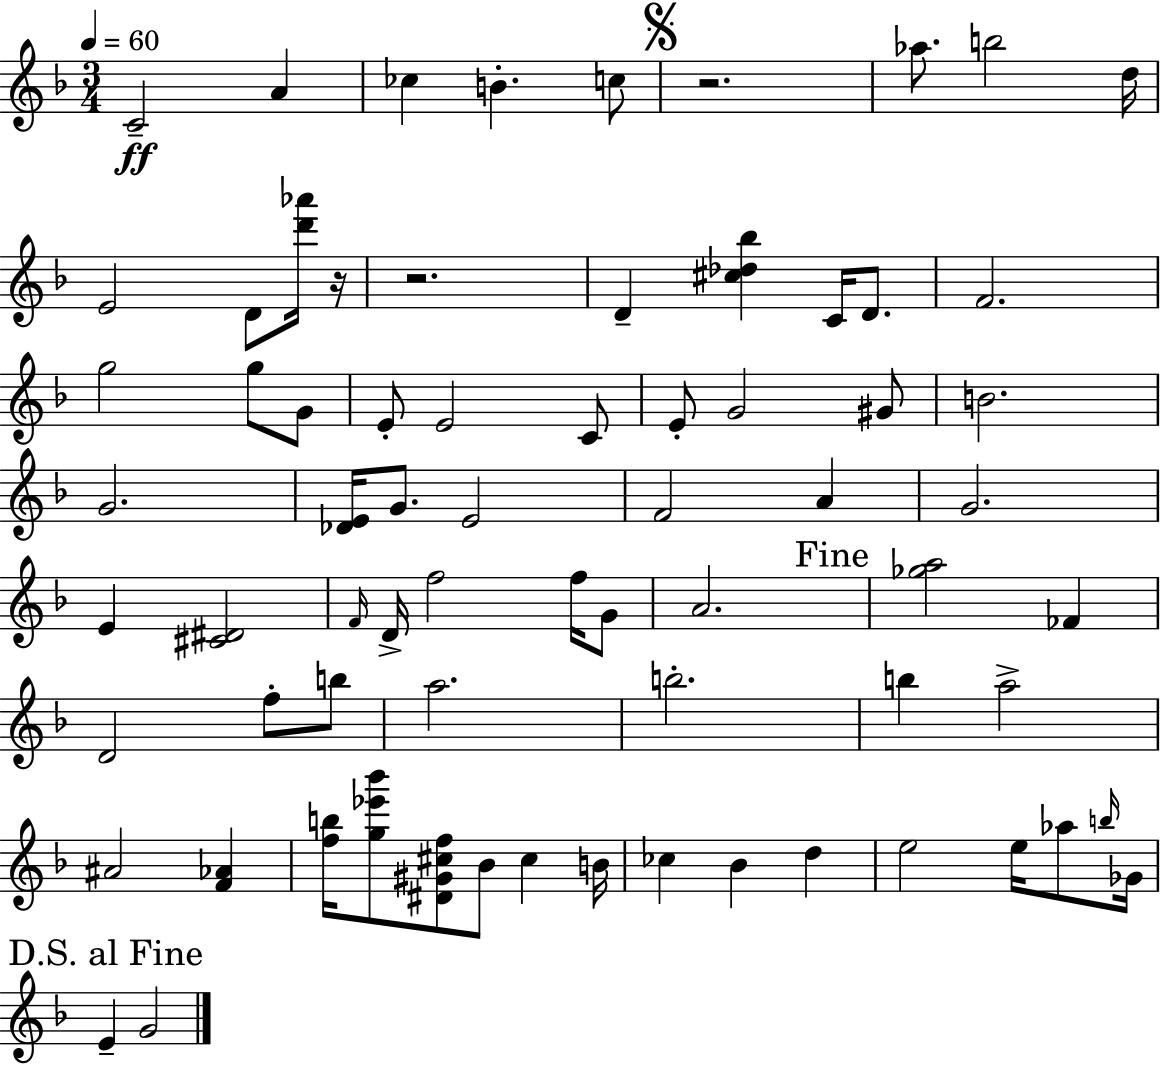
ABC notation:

X:1
T:
M:3/4
L:1/8
Q:1/4=60
K:Dm
!ff!!tenuto!C4 A2 | _c2 .=B3 =c !segno!| z6 | _a3/2 =b4 d/2 |
E4 D [d'_a']/2 z/2 | z6 | !tenuto!D2 [^c_db]2 =C/2 =D3/2 | F6 |
g4 g G | .E E4 C | .E G4 ^G | =B6 |
G6 | [_DE]/2 G3/2 E4 | F4 A2 | G6 |
E2 [^C^D]4 | {F/2} !accent!D/2 f4 f/2 G | A6 "^Fine"| [_ga]4 _F2 |
D4 .f =b | a6 | .=b6 | =b2 !accent!a4 |
^A4 [F_A]2 | [f=b]/2 [g_e'_b'] [^D^G^cf] _B ^c2 =B/2 | _c2 B2 d2 | e4 e/2 _a {=b/2} _G/2 |
!tenuto!E2 G4 "^D.S. al Fine"|]